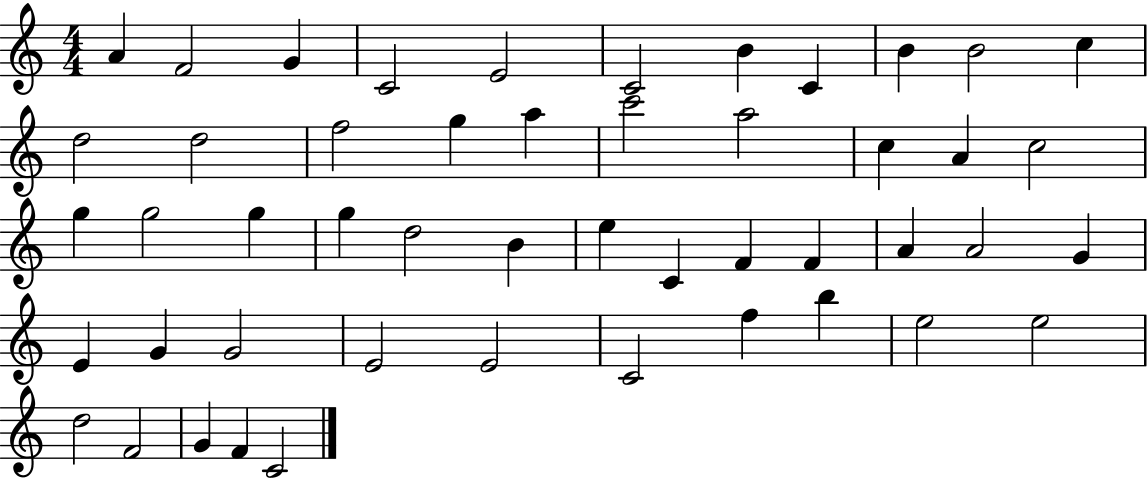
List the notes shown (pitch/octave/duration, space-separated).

A4/q F4/h G4/q C4/h E4/h C4/h B4/q C4/q B4/q B4/h C5/q D5/h D5/h F5/h G5/q A5/q C6/h A5/h C5/q A4/q C5/h G5/q G5/h G5/q G5/q D5/h B4/q E5/q C4/q F4/q F4/q A4/q A4/h G4/q E4/q G4/q G4/h E4/h E4/h C4/h F5/q B5/q E5/h E5/h D5/h F4/h G4/q F4/q C4/h